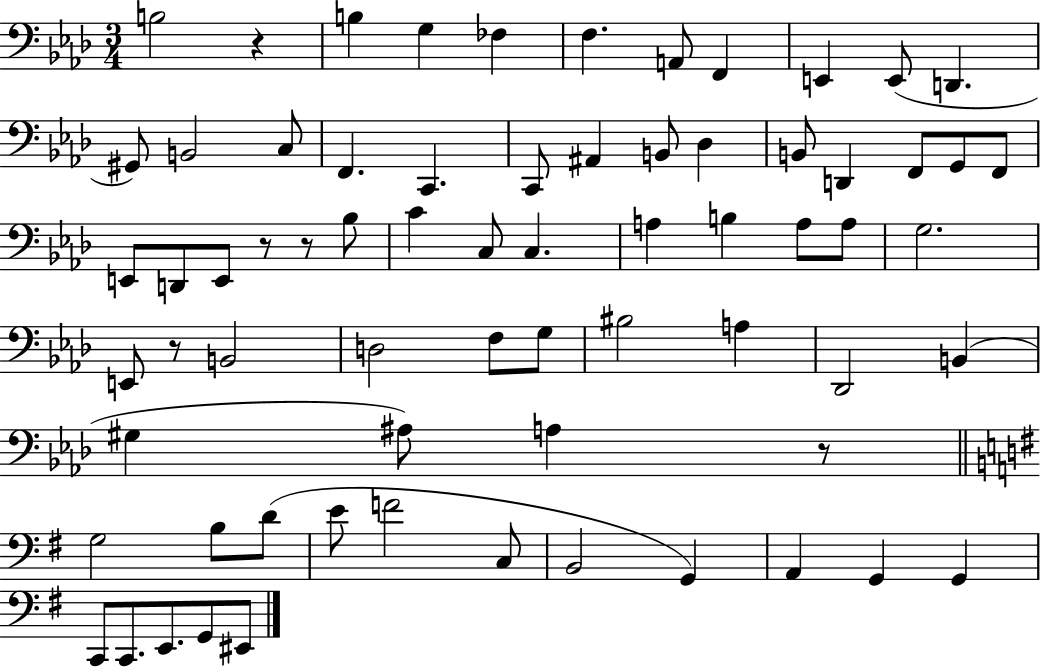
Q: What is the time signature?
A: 3/4